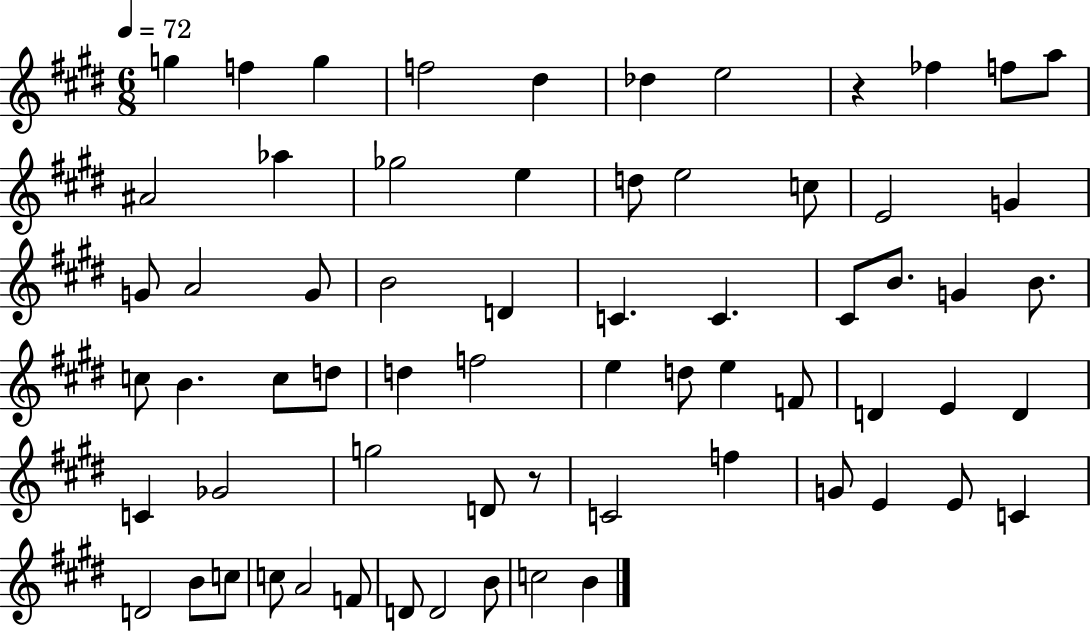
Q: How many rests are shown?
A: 2